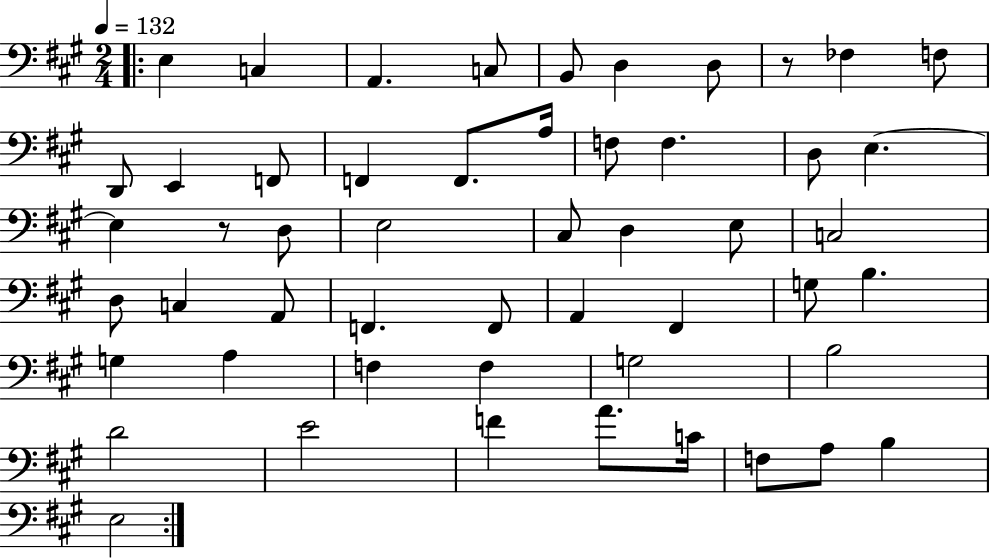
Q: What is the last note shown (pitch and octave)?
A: E3